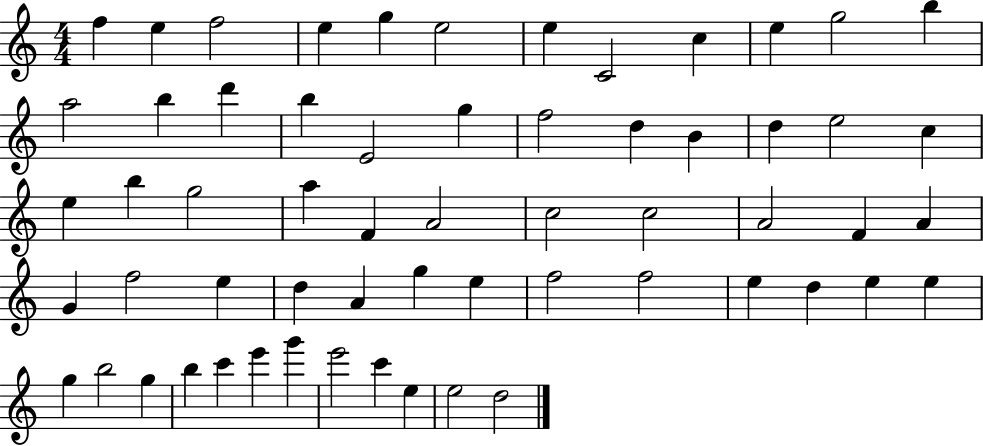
F5/q E5/q F5/h E5/q G5/q E5/h E5/q C4/h C5/q E5/q G5/h B5/q A5/h B5/q D6/q B5/q E4/h G5/q F5/h D5/q B4/q D5/q E5/h C5/q E5/q B5/q G5/h A5/q F4/q A4/h C5/h C5/h A4/h F4/q A4/q G4/q F5/h E5/q D5/q A4/q G5/q E5/q F5/h F5/h E5/q D5/q E5/q E5/q G5/q B5/h G5/q B5/q C6/q E6/q G6/q E6/h C6/q E5/q E5/h D5/h